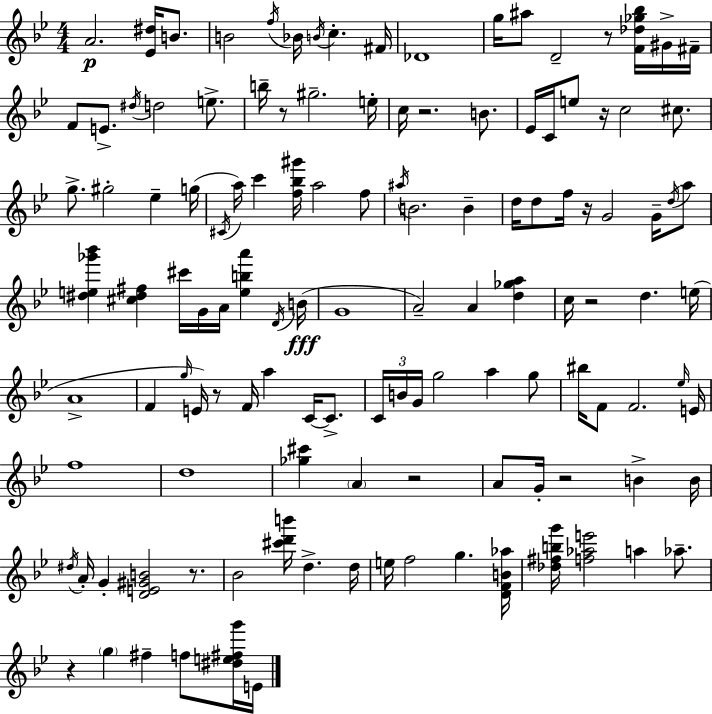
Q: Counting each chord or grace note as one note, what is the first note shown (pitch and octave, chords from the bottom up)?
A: A4